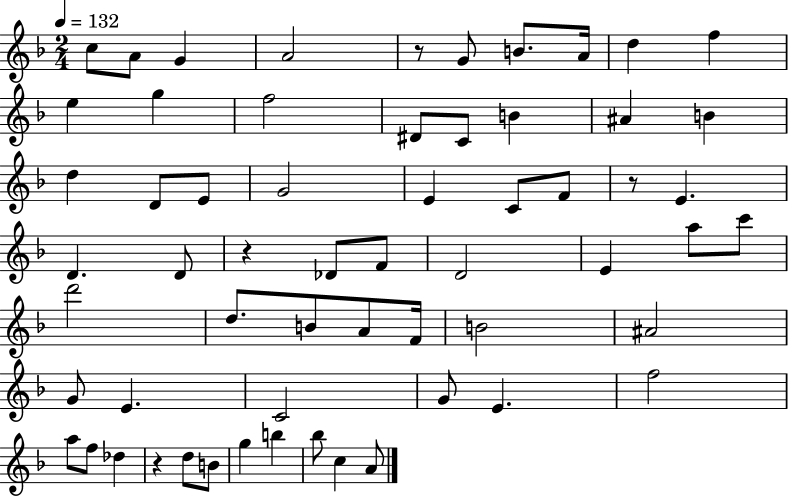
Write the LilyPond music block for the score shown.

{
  \clef treble
  \numericTimeSignature
  \time 2/4
  \key f \major
  \tempo 4 = 132
  c''8 a'8 g'4 | a'2 | r8 g'8 b'8. a'16 | d''4 f''4 | \break e''4 g''4 | f''2 | dis'8 c'8 b'4 | ais'4 b'4 | \break d''4 d'8 e'8 | g'2 | e'4 c'8 f'8 | r8 e'4. | \break d'4. d'8 | r4 des'8 f'8 | d'2 | e'4 a''8 c'''8 | \break d'''2 | d''8. b'8 a'8 f'16 | b'2 | ais'2 | \break g'8 e'4. | c'2 | g'8 e'4. | f''2 | \break a''8 f''8 des''4 | r4 d''8 b'8 | g''4 b''4 | bes''8 c''4 a'8 | \break \bar "|."
}